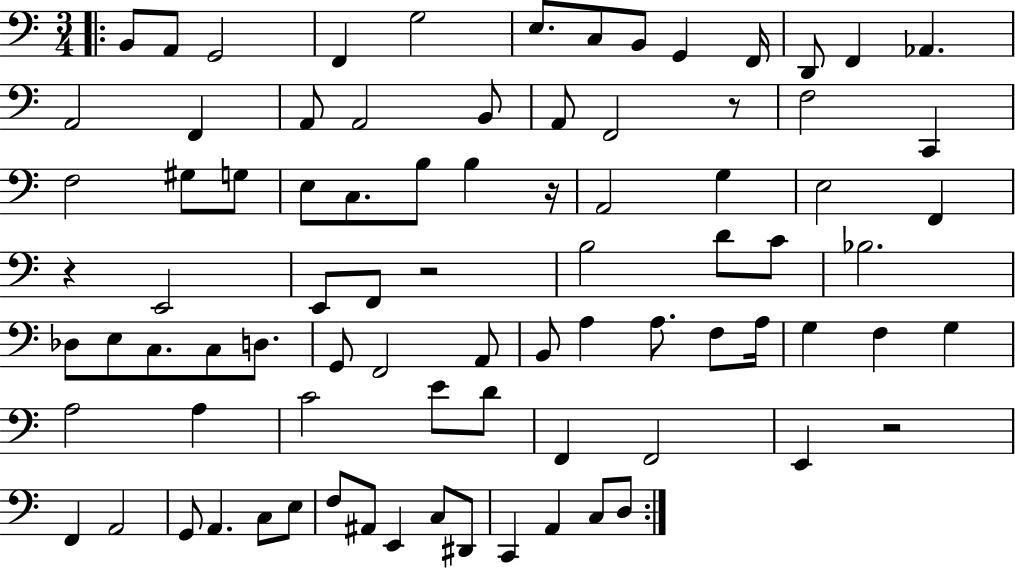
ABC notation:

X:1
T:
M:3/4
L:1/8
K:C clef=bass
|: B,, A,, G,,4 | F,,2 G,4 | E,3/2 C, B,, G,,2 F,,/2 | D,, F,,2 _A,,3 |
A,,4 F,,2 | A,, A,,4 B,, | A,, F,,4 z | F,4 C,,2 |
F,4 ^G, =G, | E, C,3/2 B, B,2 z/2 | A,,4 G,2 | E,4 F,,2 |
z2 E,,4 | E,, F,, z4 | B,4 D C | _B,6 |
_D, E, C,3/2 C, =D,3/2 | G,, F,,4 A,, | B,, A,2 A,3/2 F, A,/2 | G,2 F,2 G,2 |
A,4 A,2 | C4 E D | F,,2 F,,4 | E,,2 z4 |
F,,2 A,,4 | G,, A,,3 C, E, | F, ^A,, E,,2 C, ^D,, | C,,2 A,,2 C, D, :|